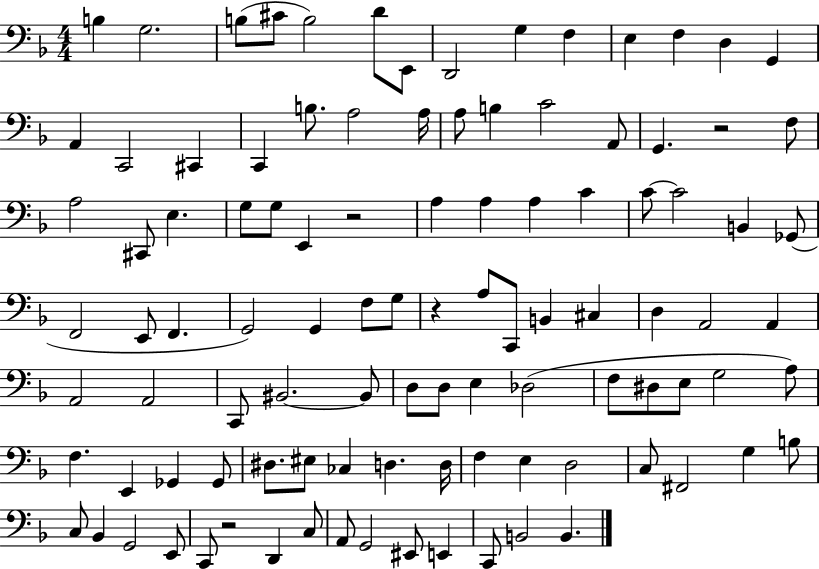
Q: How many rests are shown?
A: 4